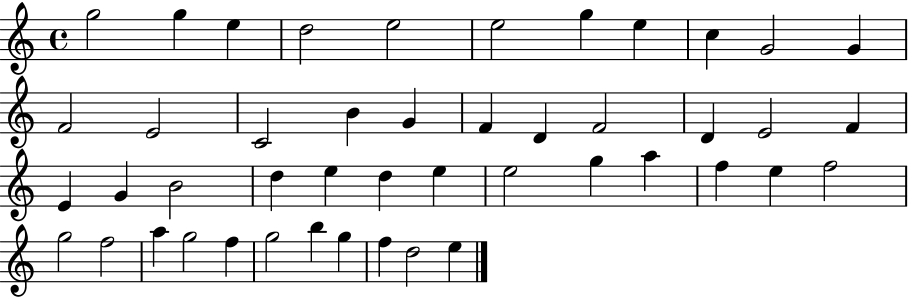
X:1
T:
M:C
L:1/8
K:C
g4 g2 e2 | d4 e4 | e4 g2 e2 | c2 G4 G2 |
F4 E4 | C4 B2 G2 | F2 D2 F4 | D2 E4 F2 |
E2 G2 B4 | d2 e2 d2 e2 | e4 g2 a2 | f2 e2 f4 |
g4 f4 | a2 g4 f2 | g4 b2 g2 | f2 d4 e2 |]